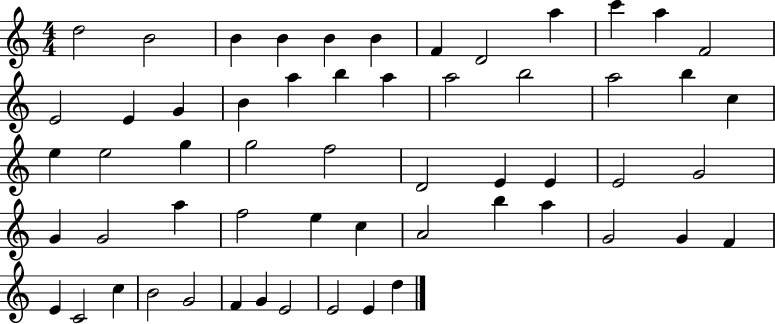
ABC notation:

X:1
T:
M:4/4
L:1/8
K:C
d4 B4 | B2 B2 B2 B2 | F2 D4 a2 | c'2 a2 F4 |
E4 E2 G2 | B2 a2 b2 a2 | a4 b4 | a4 b2 c2 |
e2 e4 g2 | g4 f4 | D4 E2 E2 | E4 G4 |
G2 G4 a2 | f4 e2 c2 | A4 b2 a2 | G4 G2 F2 |
E2 C4 c2 | B4 G4 | F2 G2 E4 | E4 E2 d2 |]